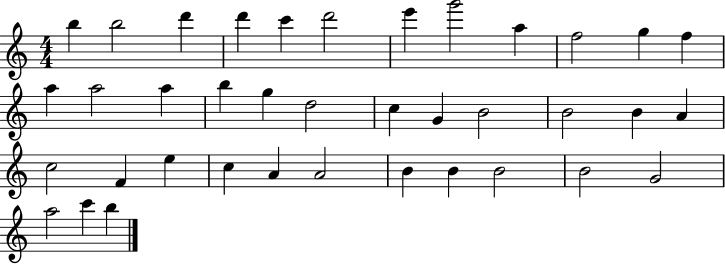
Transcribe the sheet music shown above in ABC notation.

X:1
T:
M:4/4
L:1/8
K:C
b2 b4 d'2 | d'2 c'2 d'4 | e'2 g'4 a2 | f4 g2 f2 |
a2 a4 a2 | b2 g2 d4 | c2 G2 B4 | B4 B2 A2 |
c4 F2 e2 | c2 A2 A4 | B2 B2 B4 | B4 G4 |
a4 c'2 b2 |]